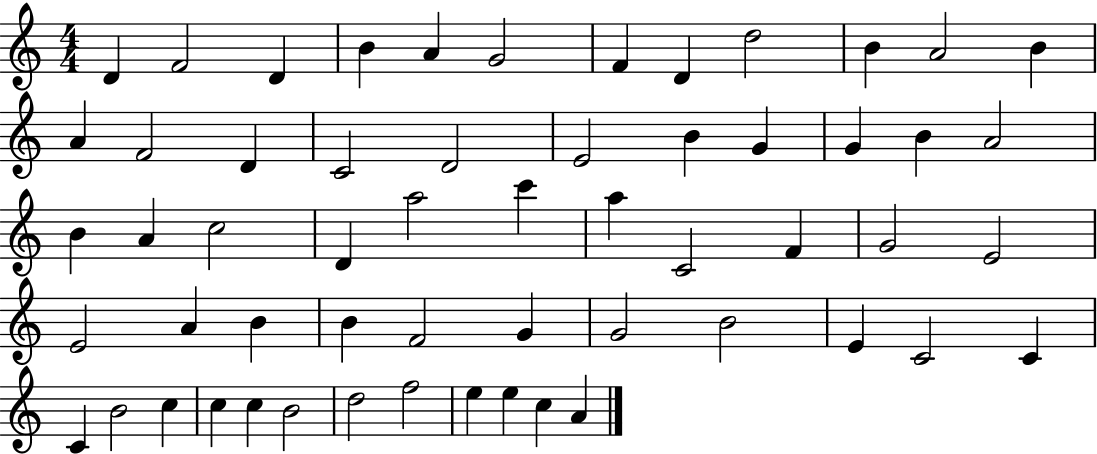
{
  \clef treble
  \numericTimeSignature
  \time 4/4
  \key c \major
  d'4 f'2 d'4 | b'4 a'4 g'2 | f'4 d'4 d''2 | b'4 a'2 b'4 | \break a'4 f'2 d'4 | c'2 d'2 | e'2 b'4 g'4 | g'4 b'4 a'2 | \break b'4 a'4 c''2 | d'4 a''2 c'''4 | a''4 c'2 f'4 | g'2 e'2 | \break e'2 a'4 b'4 | b'4 f'2 g'4 | g'2 b'2 | e'4 c'2 c'4 | \break c'4 b'2 c''4 | c''4 c''4 b'2 | d''2 f''2 | e''4 e''4 c''4 a'4 | \break \bar "|."
}